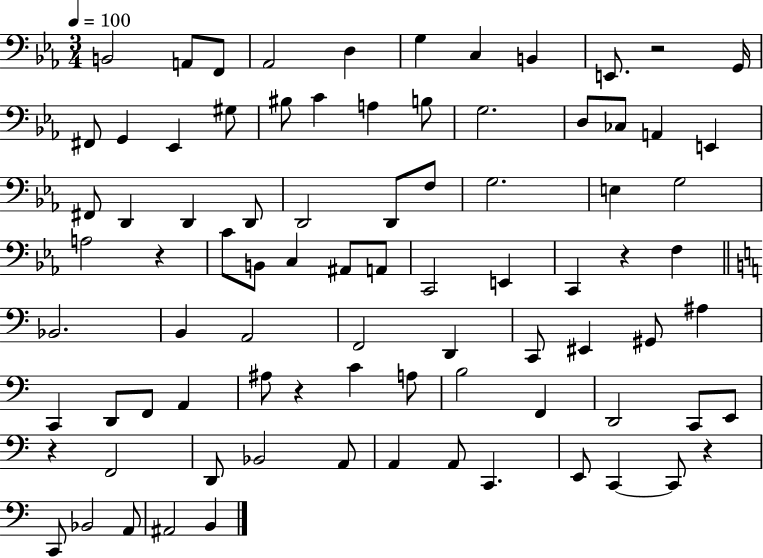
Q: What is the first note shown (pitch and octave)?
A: B2